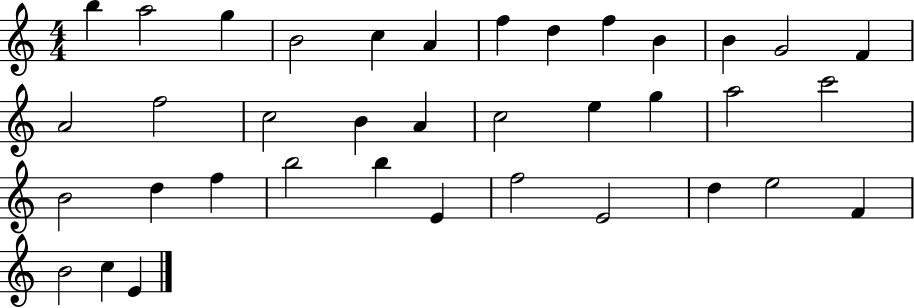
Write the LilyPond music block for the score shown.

{
  \clef treble
  \numericTimeSignature
  \time 4/4
  \key c \major
  b''4 a''2 g''4 | b'2 c''4 a'4 | f''4 d''4 f''4 b'4 | b'4 g'2 f'4 | \break a'2 f''2 | c''2 b'4 a'4 | c''2 e''4 g''4 | a''2 c'''2 | \break b'2 d''4 f''4 | b''2 b''4 e'4 | f''2 e'2 | d''4 e''2 f'4 | \break b'2 c''4 e'4 | \bar "|."
}